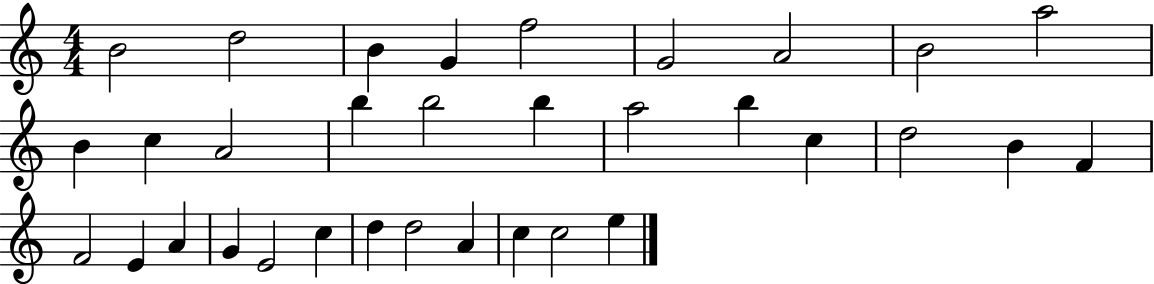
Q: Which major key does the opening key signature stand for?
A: C major